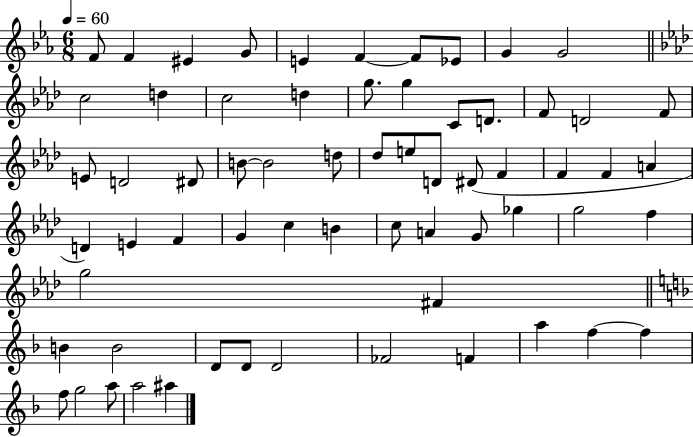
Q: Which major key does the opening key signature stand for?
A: Eb major